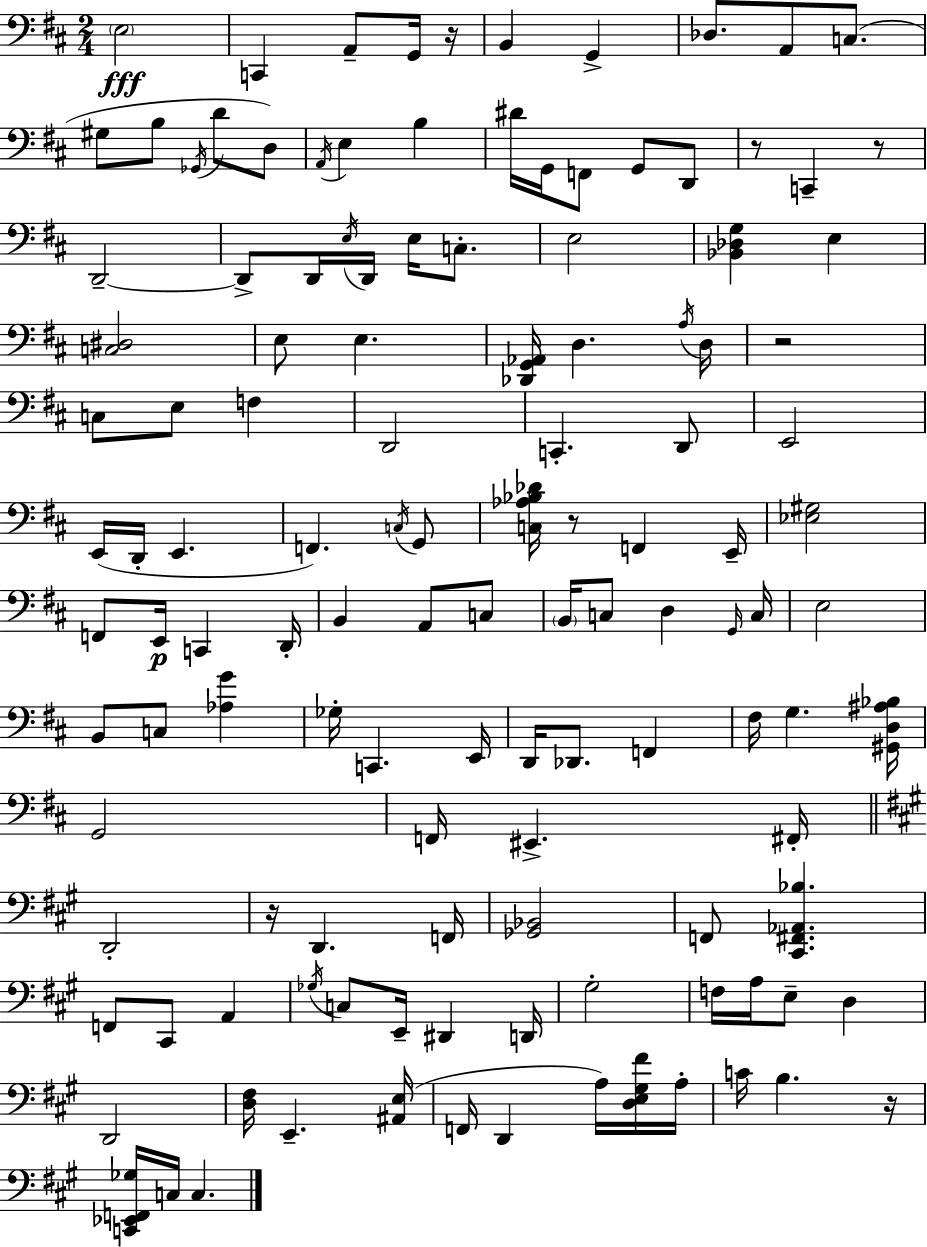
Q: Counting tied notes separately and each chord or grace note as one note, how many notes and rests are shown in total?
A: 126